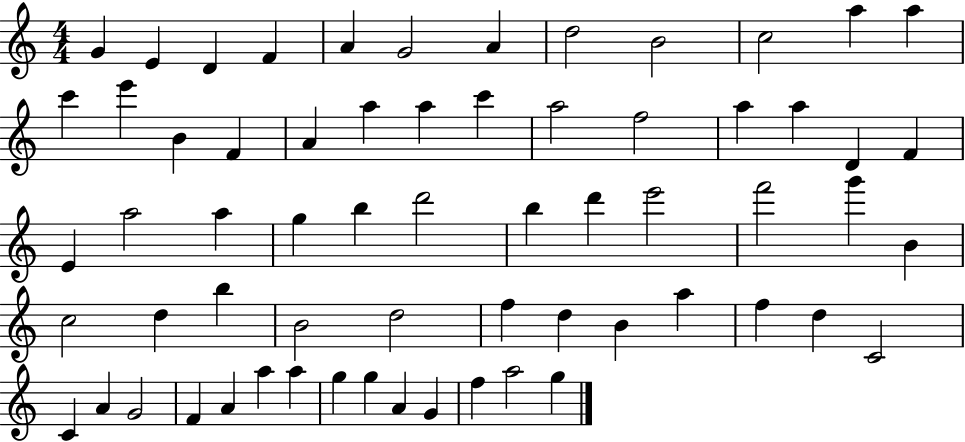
X:1
T:
M:4/4
L:1/8
K:C
G2 E2 D2 F2 | A2 G4 A2 | d4 B4 | c4 a2 a2 |
c'2 e'2 B2 F2 | A2 a2 a2 c'2 | a4 f4 | a2 a2 D2 F2 |
E2 a4 a2 | g2 b2 d'4 | b2 d'2 e'4 | f'4 g'2 B2 |
c4 d2 b2 | B4 d4 | f2 d2 B2 a2 | f2 d2 C4 |
C2 A2 G4 | F2 A2 a2 a2 | g2 g2 A2 G2 | f2 a4 g2 |]